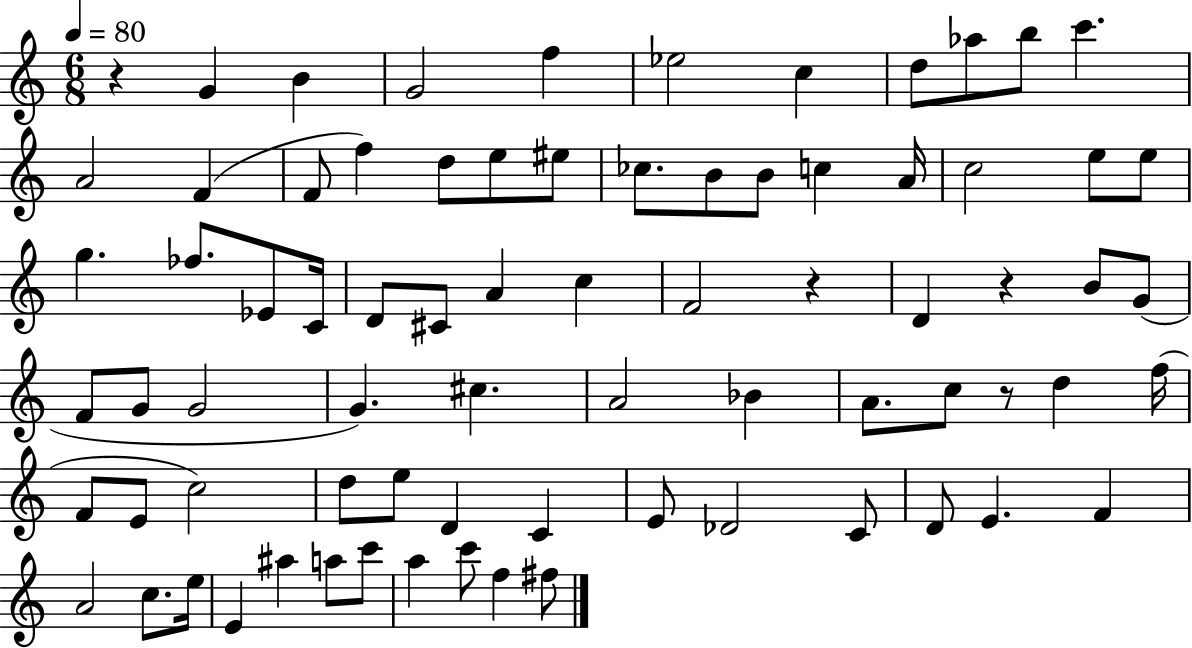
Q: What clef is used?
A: treble